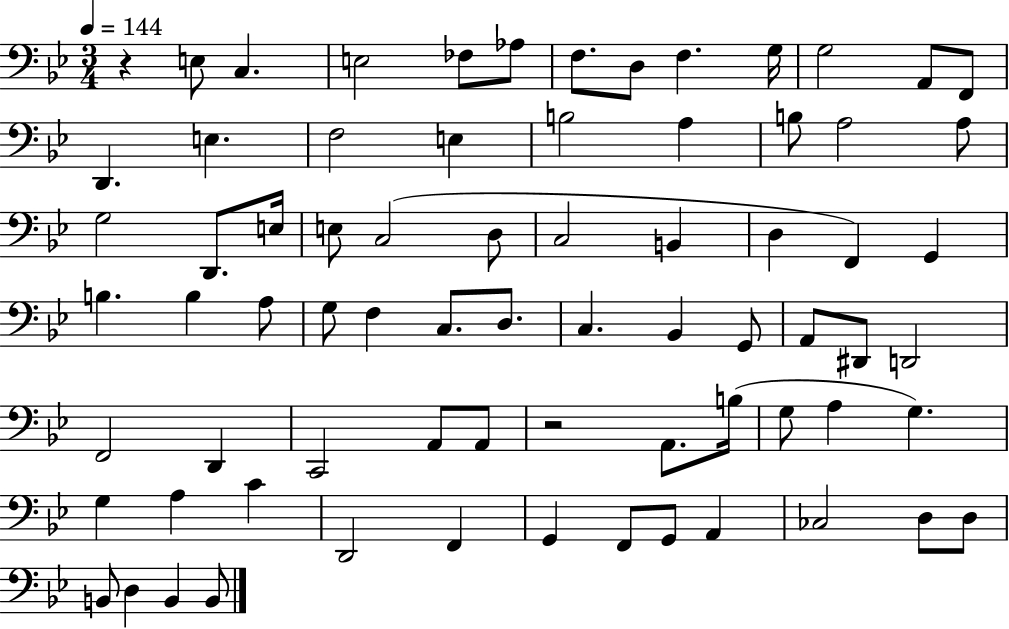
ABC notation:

X:1
T:
M:3/4
L:1/8
Q:1/4=144
K:Bb clef=bass
z2 =E, C,3 | =E,4 _F, _A, | F,3/2 D, F,3 G,/2 | G,4 A,, F,, |
D,,3 =E,3 | F,4 =E,2 | =B,4 A,2 | =B, A,4 A, |
G,4 D,,3/2 =E,/2 | =E, (C,4 D, | C,4 =B,,2 | D,2 F,,2) G,,2 |
=B,3 =B,2 A, | G, F,2 C,3/2 D,3/2 | C,3 B,,2 G,, | A,, ^D,, =D,,4 |
F,,4 D,,2 | C,,4 A,, A,, | z4 A,,3/2 (=B,/2 | G, A,2 G,3) |
G,2 A,2 C2 | D,,4 F,,2 | G,,2 F,, G,, A,,2 | _C,4 D, D, |
=B,, D,2 =B,,2 =B,, |]